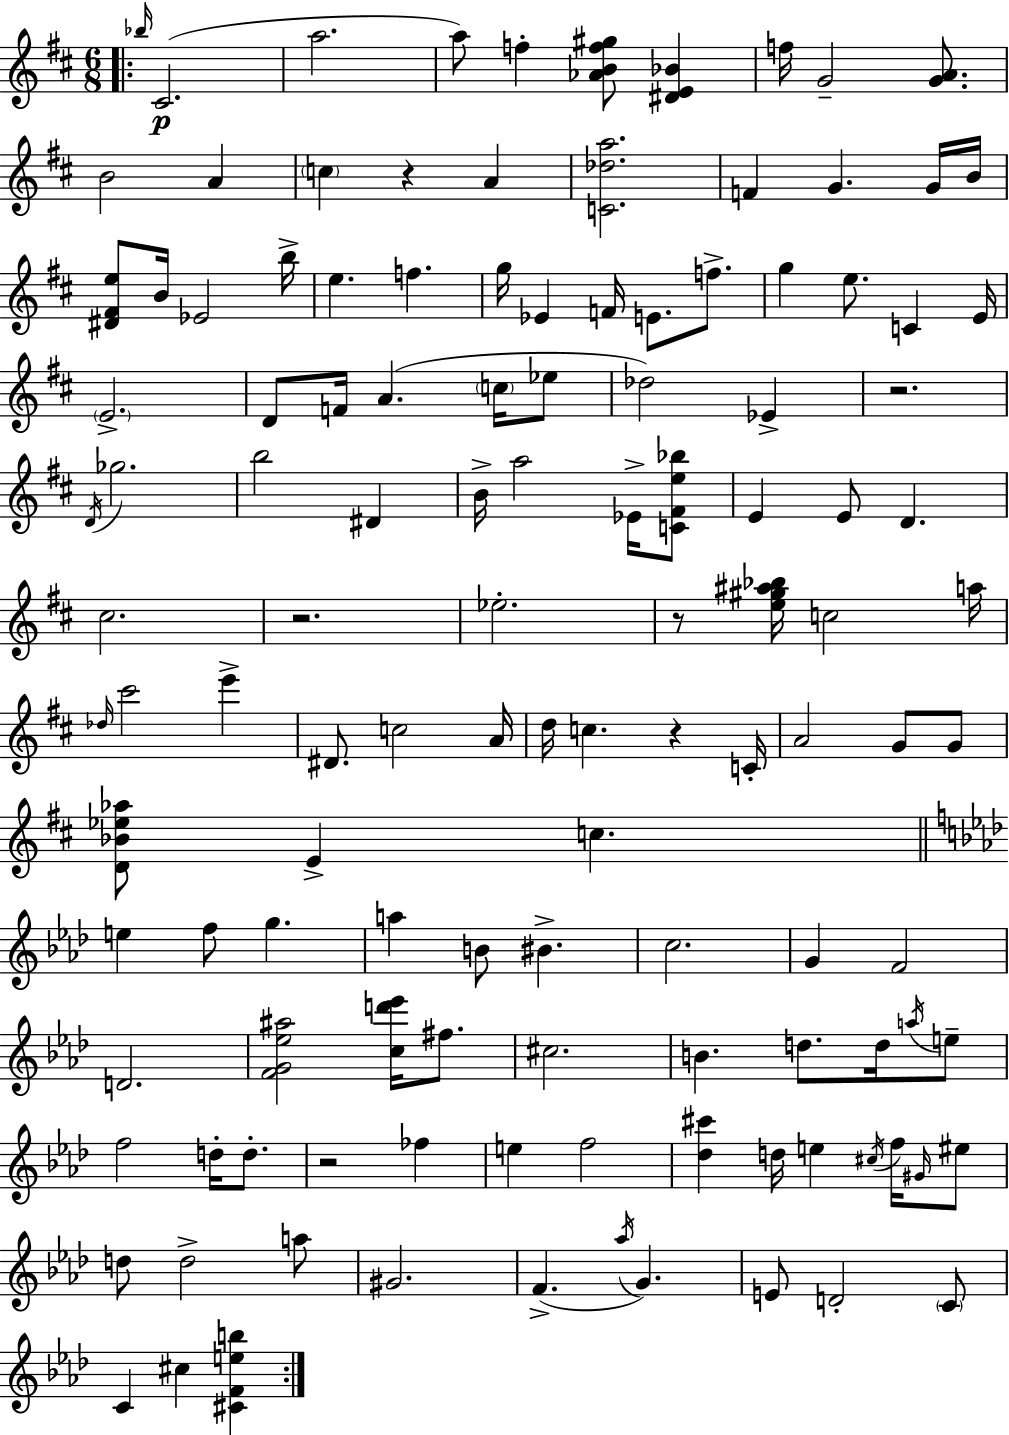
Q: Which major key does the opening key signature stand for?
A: D major